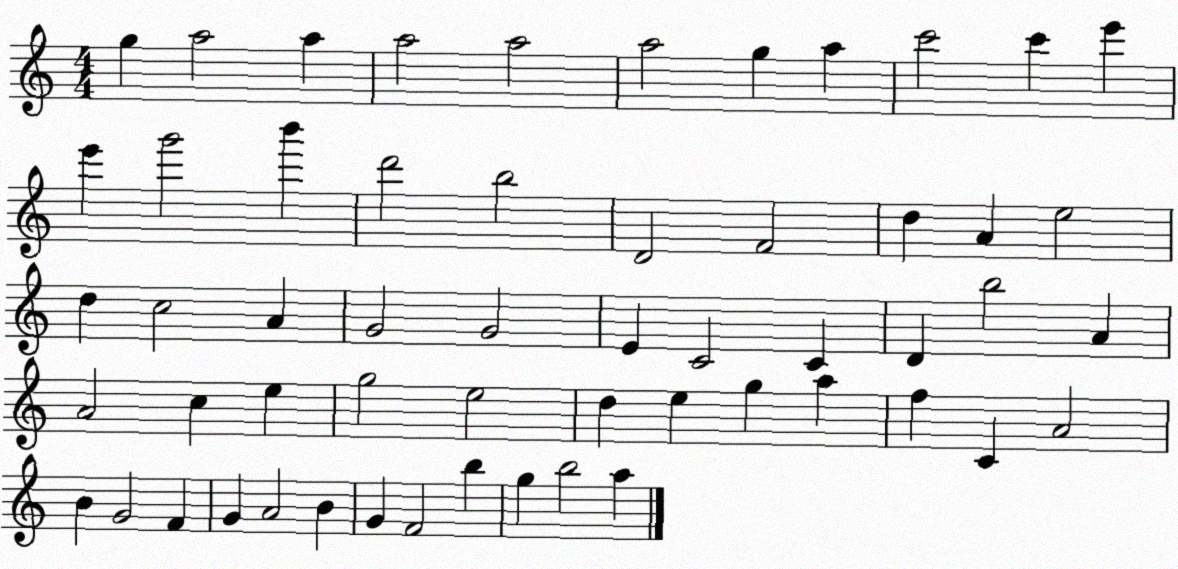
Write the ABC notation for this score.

X:1
T:
M:4/4
L:1/8
K:C
g2 a4 a2 | a4 a4 | a4 g2 a2 | c'4 c'2 e'2 |
e'2 g'4 b'2 | d'4 b4 | D4 F4 | d2 A2 e4 |
d2 c4 A2 | G4 G4 | E2 C4 C2 | D2 b4 A2 |
A4 c2 e2 | g4 e4 | d2 e2 g2 a2 | f2 C2 A4 |
B2 G4 F2 | G2 A4 B2 | G2 F4 b2 | g2 b4 a2 |]